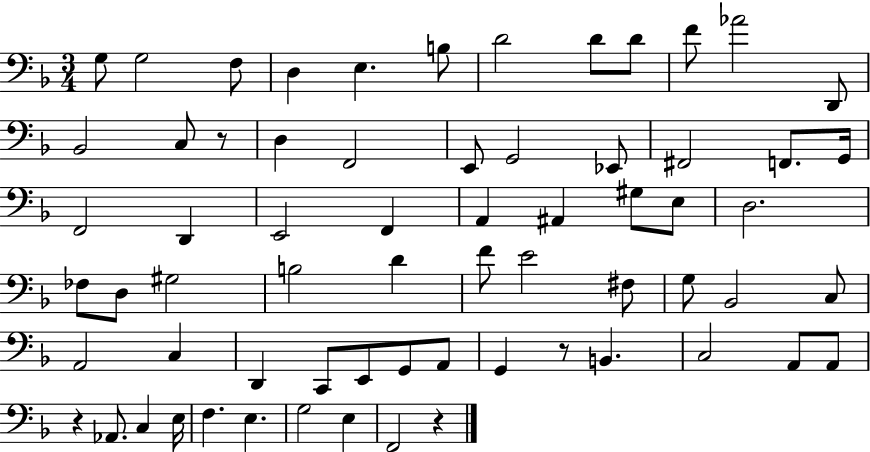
{
  \clef bass
  \numericTimeSignature
  \time 3/4
  \key f \major
  g8 g2 f8 | d4 e4. b8 | d'2 d'8 d'8 | f'8 aes'2 d,8 | \break bes,2 c8 r8 | d4 f,2 | e,8 g,2 ees,8 | fis,2 f,8. g,16 | \break f,2 d,4 | e,2 f,4 | a,4 ais,4 gis8 e8 | d2. | \break fes8 d8 gis2 | b2 d'4 | f'8 e'2 fis8 | g8 bes,2 c8 | \break a,2 c4 | d,4 c,8 e,8 g,8 a,8 | g,4 r8 b,4. | c2 a,8 a,8 | \break r4 aes,8. c4 e16 | f4. e4. | g2 e4 | f,2 r4 | \break \bar "|."
}